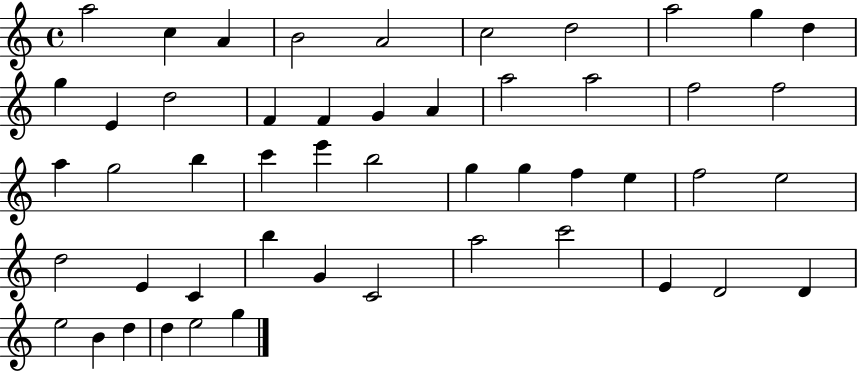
{
  \clef treble
  \time 4/4
  \defaultTimeSignature
  \key c \major
  a''2 c''4 a'4 | b'2 a'2 | c''2 d''2 | a''2 g''4 d''4 | \break g''4 e'4 d''2 | f'4 f'4 g'4 a'4 | a''2 a''2 | f''2 f''2 | \break a''4 g''2 b''4 | c'''4 e'''4 b''2 | g''4 g''4 f''4 e''4 | f''2 e''2 | \break d''2 e'4 c'4 | b''4 g'4 c'2 | a''2 c'''2 | e'4 d'2 d'4 | \break e''2 b'4 d''4 | d''4 e''2 g''4 | \bar "|."
}